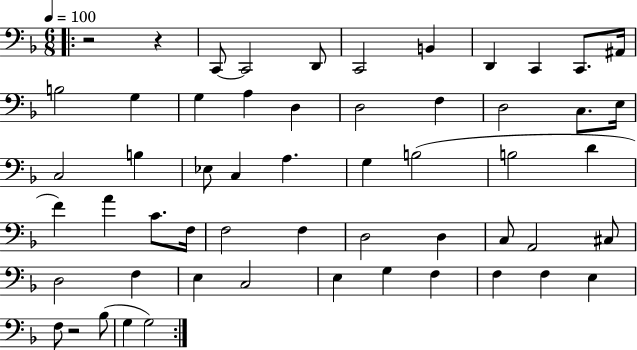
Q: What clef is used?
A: bass